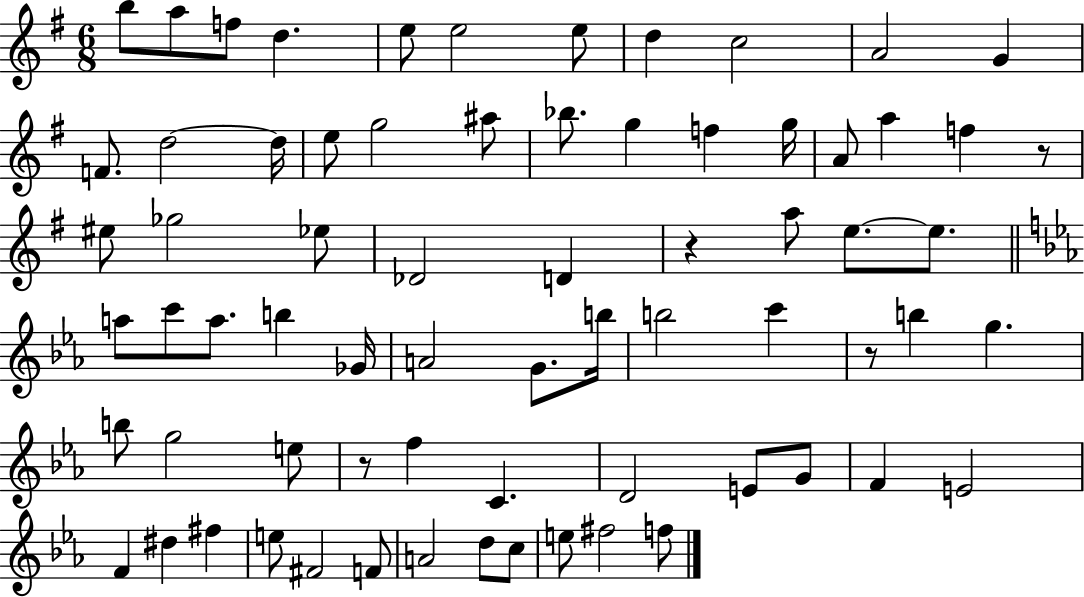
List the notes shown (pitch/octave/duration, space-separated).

B5/e A5/e F5/e D5/q. E5/e E5/h E5/e D5/q C5/h A4/h G4/q F4/e. D5/h D5/s E5/e G5/h A#5/e Bb5/e. G5/q F5/q G5/s A4/e A5/q F5/q R/e E#5/e Gb5/h Eb5/e Db4/h D4/q R/q A5/e E5/e. E5/e. A5/e C6/e A5/e. B5/q Gb4/s A4/h G4/e. B5/s B5/h C6/q R/e B5/q G5/q. B5/e G5/h E5/e R/e F5/q C4/q. D4/h E4/e G4/e F4/q E4/h F4/q D#5/q F#5/q E5/e F#4/h F4/e A4/h D5/e C5/e E5/e F#5/h F5/e